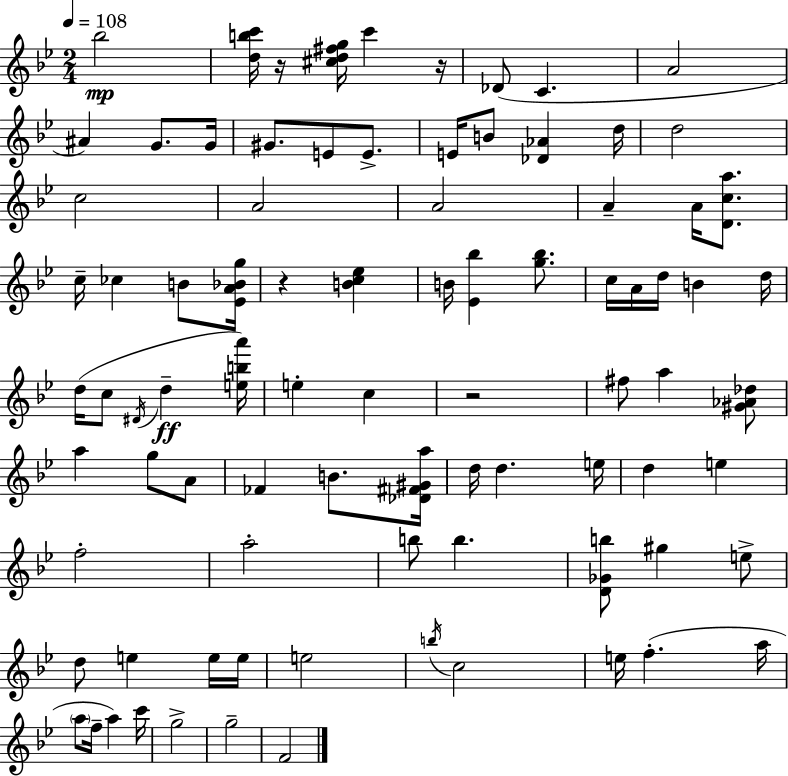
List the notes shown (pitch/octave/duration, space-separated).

Bb5/h [D5,B5,C6]/s R/s [C#5,D5,F#5,G5]/s C6/q R/s Db4/e C4/q. A4/h A#4/q G4/e. G4/s G#4/e. E4/e E4/e. E4/s B4/e [Db4,Ab4]/q D5/s D5/h C5/h A4/h A4/h A4/q A4/s [D4,C5,A5]/e. C5/s Cb5/q B4/e [Eb4,A4,Bb4,G5]/s R/q [B4,C5,Eb5]/q B4/s [Eb4,Bb5]/q [G5,Bb5]/e. C5/s A4/s D5/s B4/q D5/s D5/s C5/e {D#4/s} D5/q [E5,B5,A6]/s E5/q C5/q R/h F#5/e A5/q [G#4,Ab4,Db5]/e A5/q G5/e A4/e Fb4/q B4/e. [Db4,F#4,G#4,A5]/s D5/s D5/q. E5/s D5/q E5/q F5/h A5/h B5/e B5/q. [D4,Gb4,B5]/e G#5/q E5/e D5/e E5/q E5/s E5/s E5/h {B5/s} C5/h E5/s F5/q. A5/s A5/e F5/s A5/q C6/s G5/h G5/h F4/h